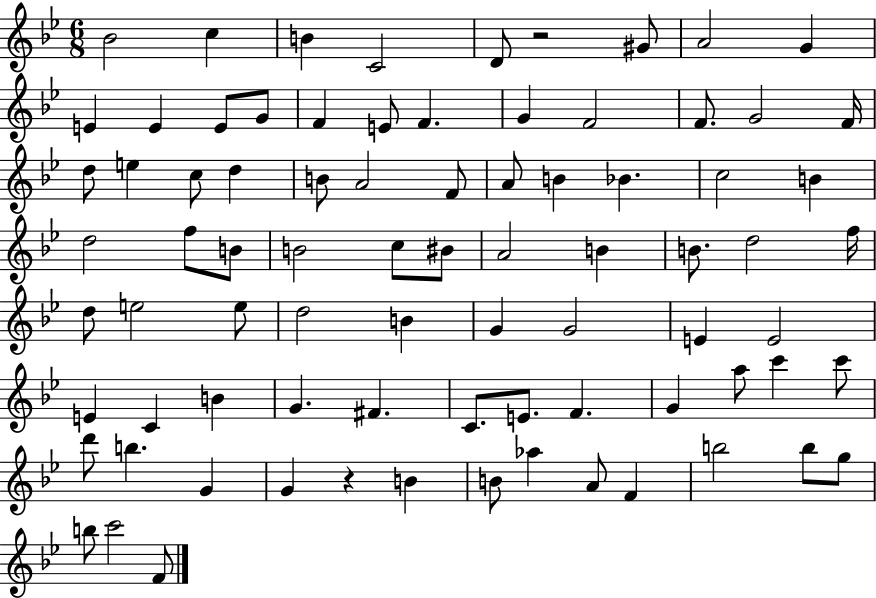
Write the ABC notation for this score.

X:1
T:
M:6/8
L:1/8
K:Bb
B4 c2 | =B2 C4 | D z4 ^G | A4 G2 |
=E2 =E2 =E G | F2 =E F3 | G2 F4 | F3/2 G4 F/2 |
d =e2 c d2 | =B A4 F | A =B2 _B3 | c4 =B2 |
d4 f =B | =B4 c ^B | A4 =B2 | =B3/2 d4 f/2 |
d =e4 =e | d4 =B2 | G2 G4 | =E2 =E4 |
=E2 C2 =B2 | G3 ^F3 | C3/2 =E3/2 F3 | G2 a c'2 c' |
d' =b3 G2 | G2 z2 =B2 | =B _a2 =A F2 | =b4 =b g |
=b c'4 F |]